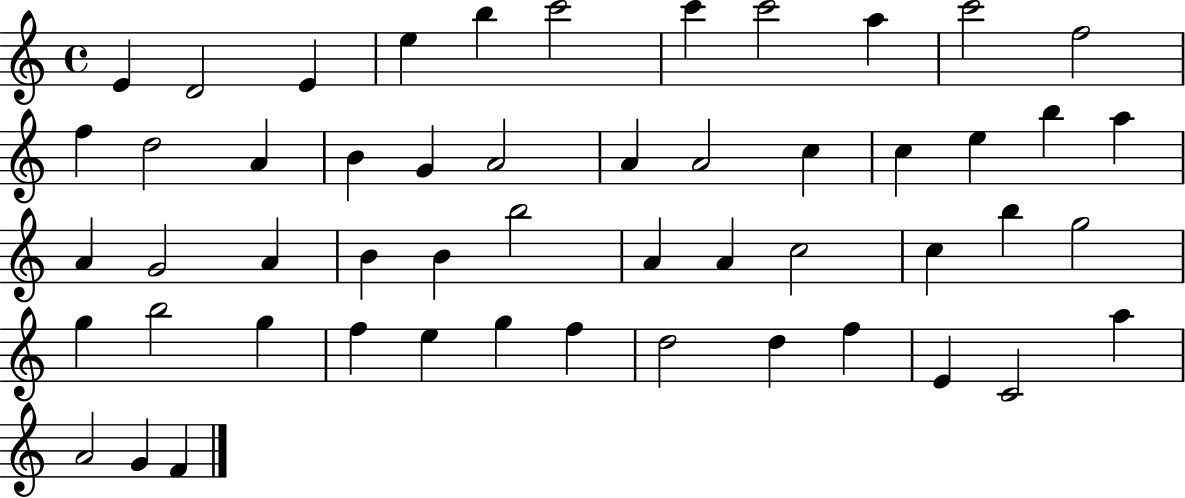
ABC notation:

X:1
T:
M:C
L:1/8
K:C
E2 D4 E2 | e2 b2 c'4 | c'2 c'4 a2 | c'4 f4 |
f2 d4 A2 | B2 G2 A4 | A2 A4 c2 | c2 e2 b2 a2 |
A2 G4 A2 | B2 B2 b4 | A2 A2 c4 | c2 b2 g4 |
g2 b4 g2 | f2 e2 g2 f2 | d4 d2 f2 | E2 C4 a2 |
A4 G2 F2 |]